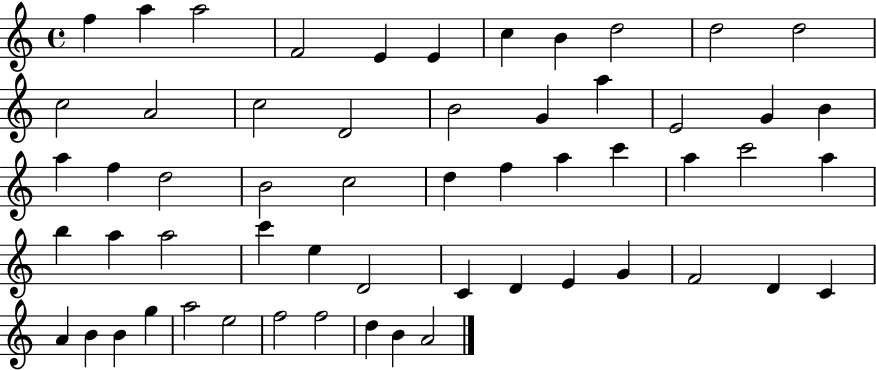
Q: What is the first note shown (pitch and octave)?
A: F5